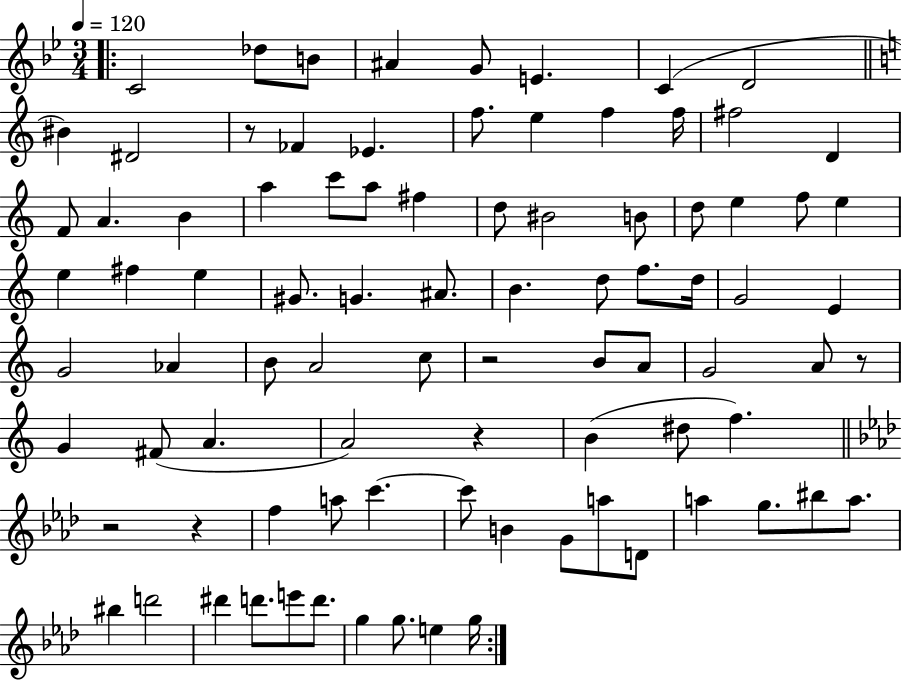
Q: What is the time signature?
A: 3/4